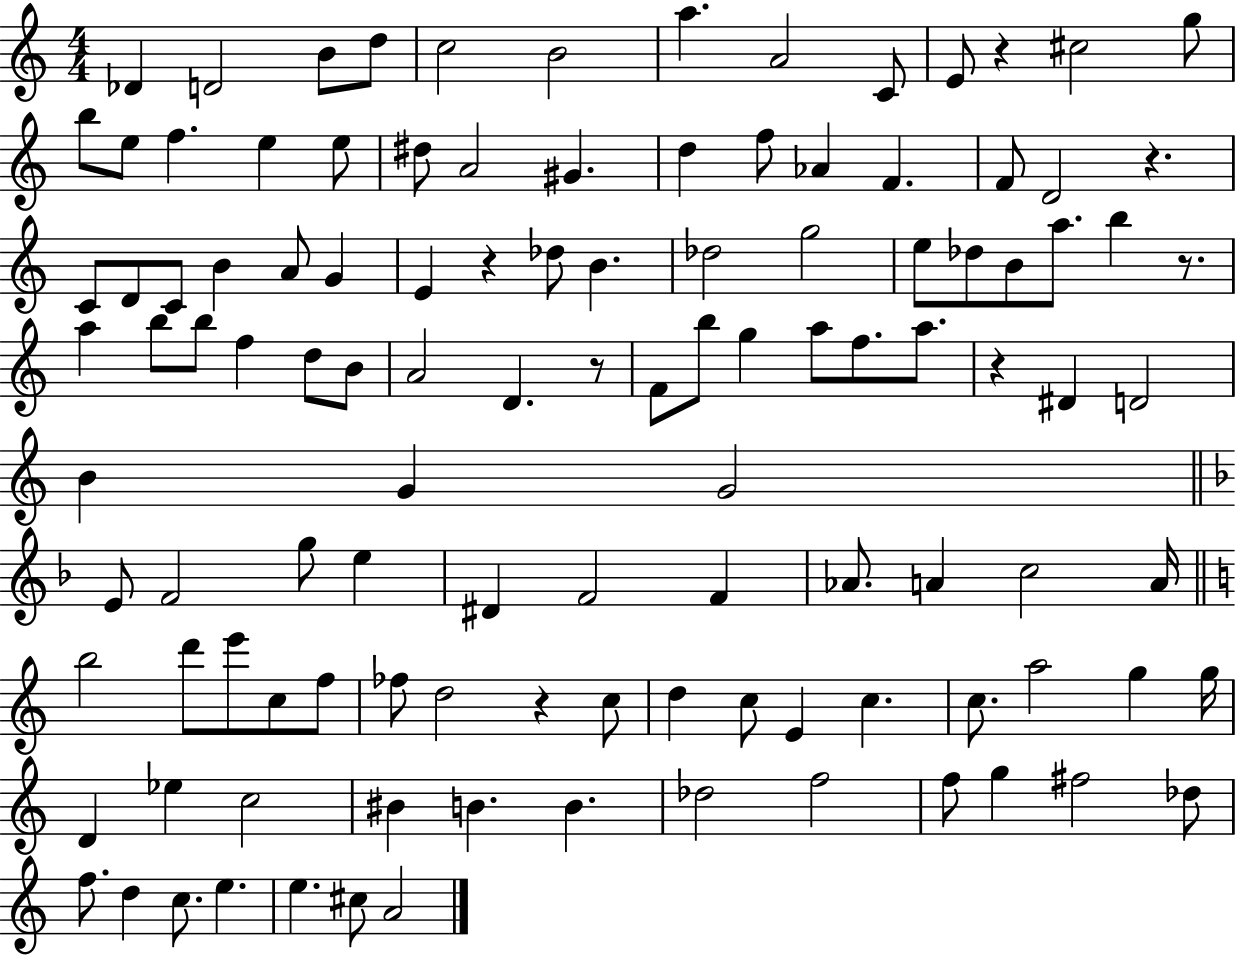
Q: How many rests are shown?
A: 7